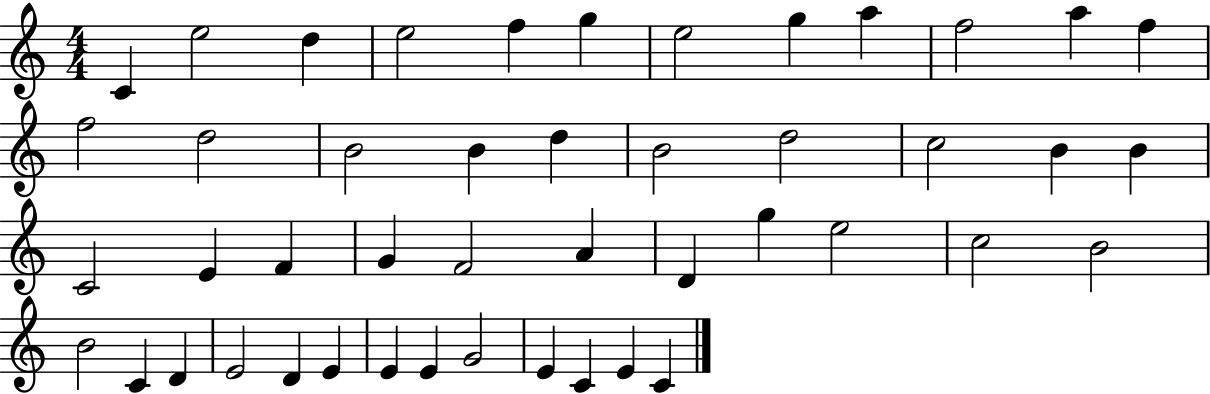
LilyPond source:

{
  \clef treble
  \numericTimeSignature
  \time 4/4
  \key c \major
  c'4 e''2 d''4 | e''2 f''4 g''4 | e''2 g''4 a''4 | f''2 a''4 f''4 | \break f''2 d''2 | b'2 b'4 d''4 | b'2 d''2 | c''2 b'4 b'4 | \break c'2 e'4 f'4 | g'4 f'2 a'4 | d'4 g''4 e''2 | c''2 b'2 | \break b'2 c'4 d'4 | e'2 d'4 e'4 | e'4 e'4 g'2 | e'4 c'4 e'4 c'4 | \break \bar "|."
}